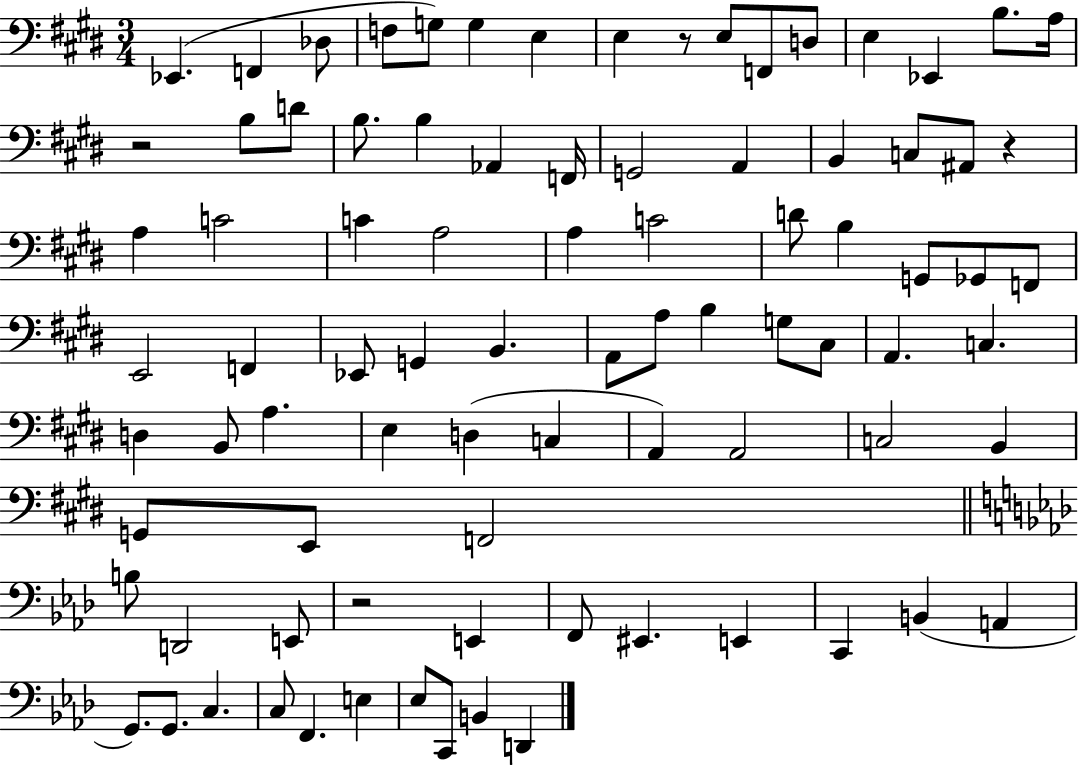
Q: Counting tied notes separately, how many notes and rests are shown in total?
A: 86